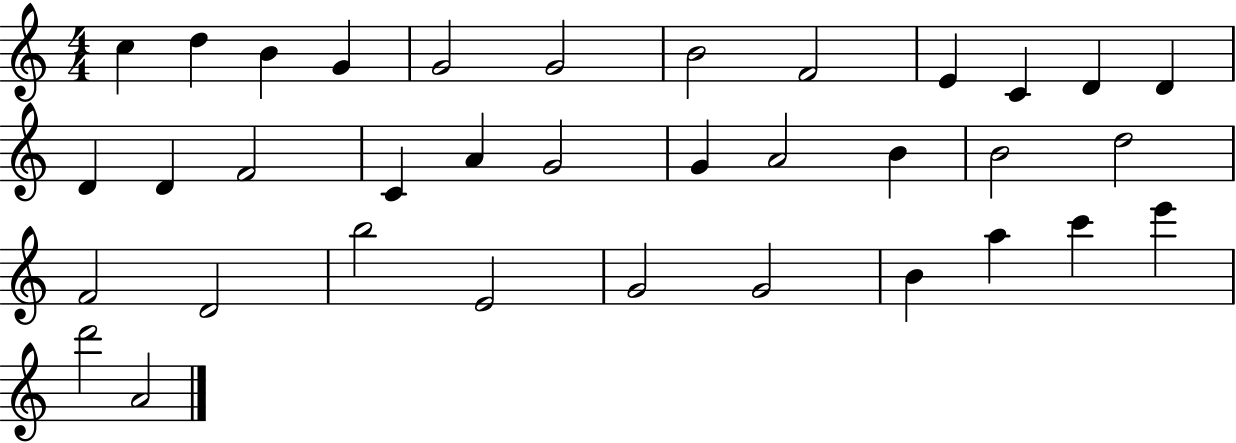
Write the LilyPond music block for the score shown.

{
  \clef treble
  \numericTimeSignature
  \time 4/4
  \key c \major
  c''4 d''4 b'4 g'4 | g'2 g'2 | b'2 f'2 | e'4 c'4 d'4 d'4 | \break d'4 d'4 f'2 | c'4 a'4 g'2 | g'4 a'2 b'4 | b'2 d''2 | \break f'2 d'2 | b''2 e'2 | g'2 g'2 | b'4 a''4 c'''4 e'''4 | \break d'''2 a'2 | \bar "|."
}